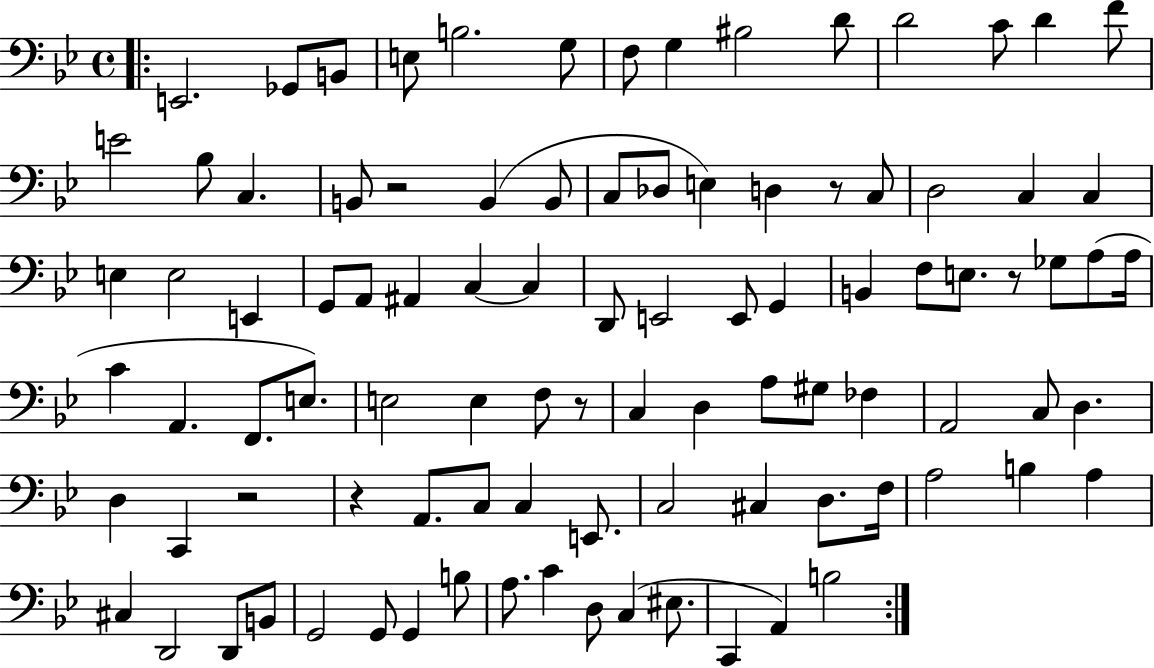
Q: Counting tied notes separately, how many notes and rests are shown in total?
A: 96